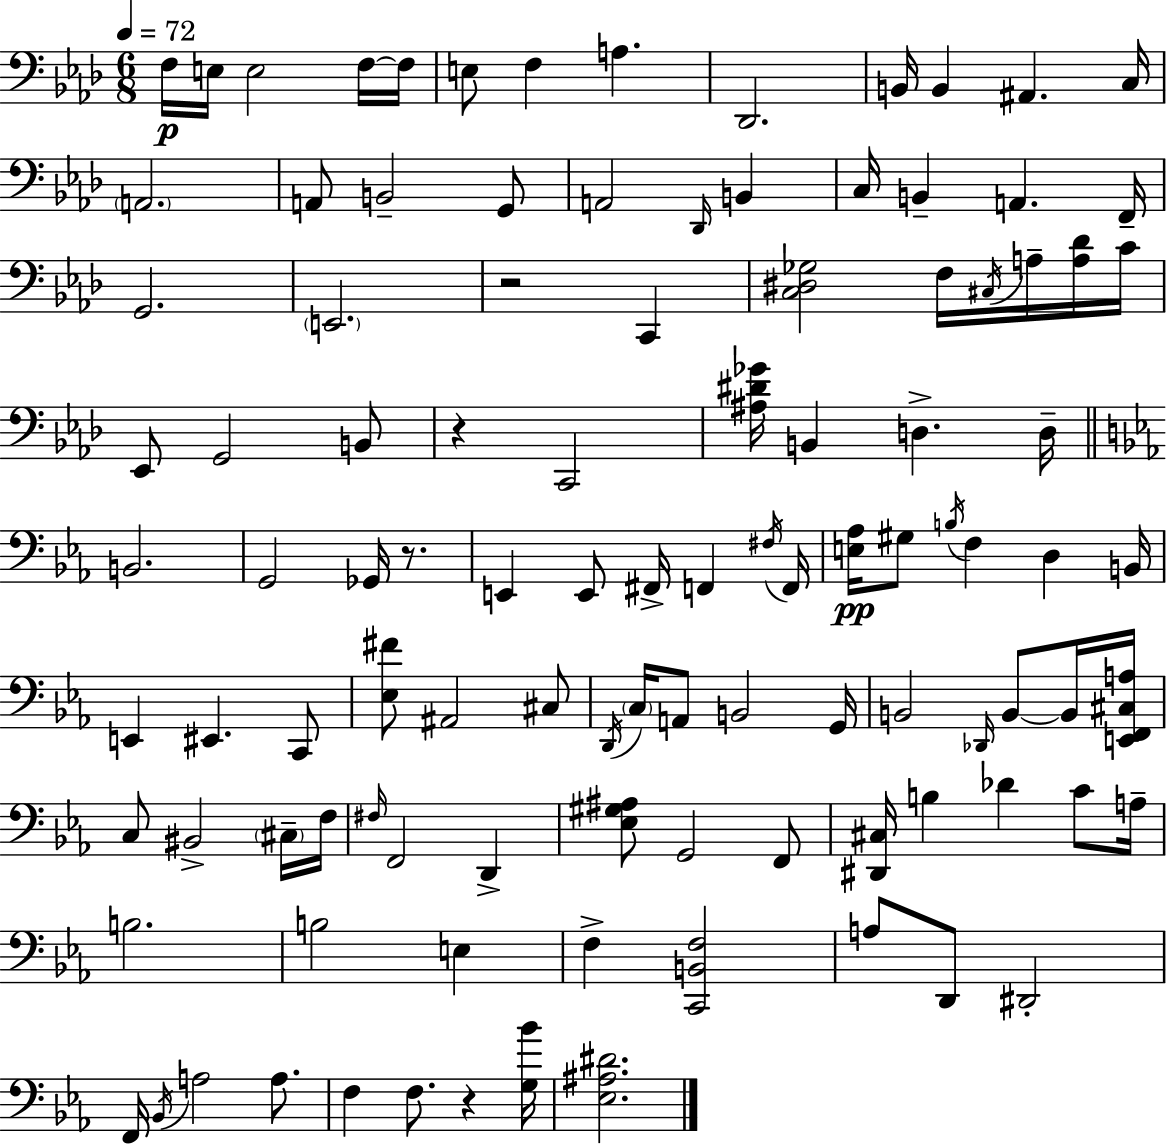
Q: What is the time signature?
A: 6/8